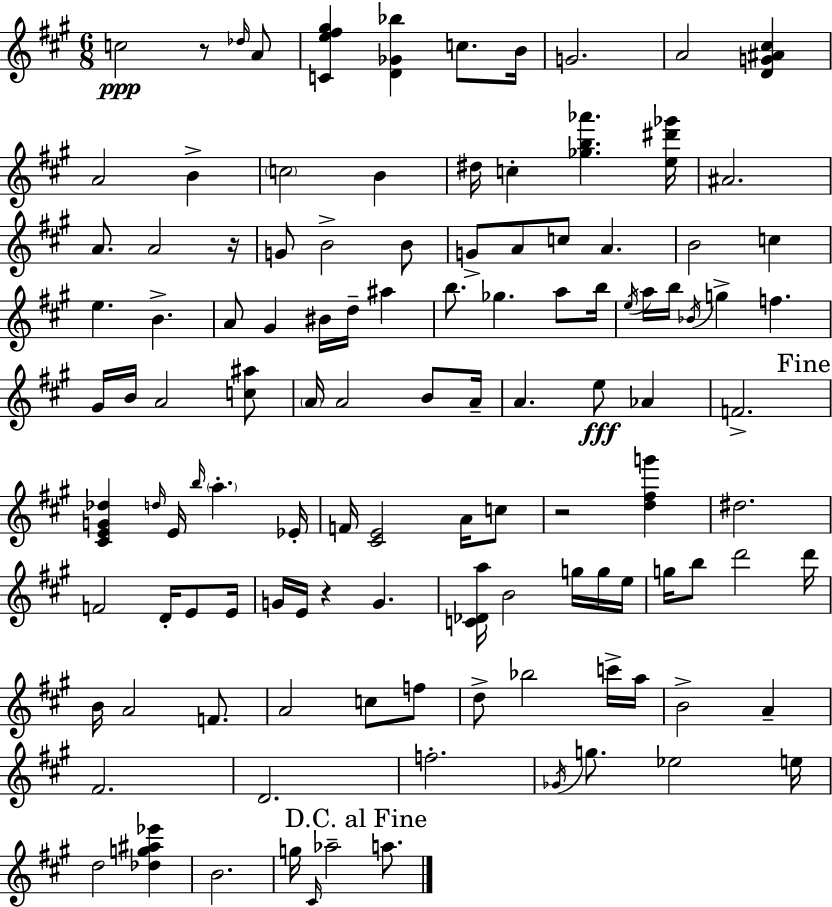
C5/h R/e {Db5/s} A4/e [C4,E5,F#5,G#5]/q [D4,Gb4,Bb5]/q C5/e. B4/s G4/h. A4/h [D4,G4,A#4,C#5]/q A4/h B4/q C5/h B4/q D#5/s C5/q [Gb5,B5,Ab6]/q. [E5,D#6,Gb6]/s A#4/h. A4/e. A4/h R/s G4/e B4/h B4/e G4/e A4/e C5/e A4/q. B4/h C5/q E5/q. B4/q. A4/e G#4/q B#4/s D5/s A#5/q B5/e. Gb5/q. A5/e B5/s {E5/s} A5/s B5/s {Bb4/s} G5/q F5/q. G#4/s B4/s A4/h [C5,A#5]/e A4/s A4/h B4/e A4/s A4/q. E5/e Ab4/q F4/h. [C#4,E4,G4,Db5]/q {D5/s} E4/s {B5/s} A5/q. Eb4/s F4/s [C#4,E4]/h A4/s C5/e R/h [D5,F#5,G6]/q D#5/h. F4/h D4/s E4/e E4/s G4/s E4/s R/q G4/q. [C4,Db4,A5]/s B4/h G5/s G5/s E5/s G5/s B5/e D6/h D6/s B4/s A4/h F4/e. A4/h C5/e F5/e D5/e Bb5/h C6/s A5/s B4/h A4/q F#4/h. D4/h. F5/h. {Gb4/s} G5/e. Eb5/h E5/s D5/h [Db5,G5,A#5,Eb6]/q B4/h. G5/s {C#4/s} Ab5/h A5/e.